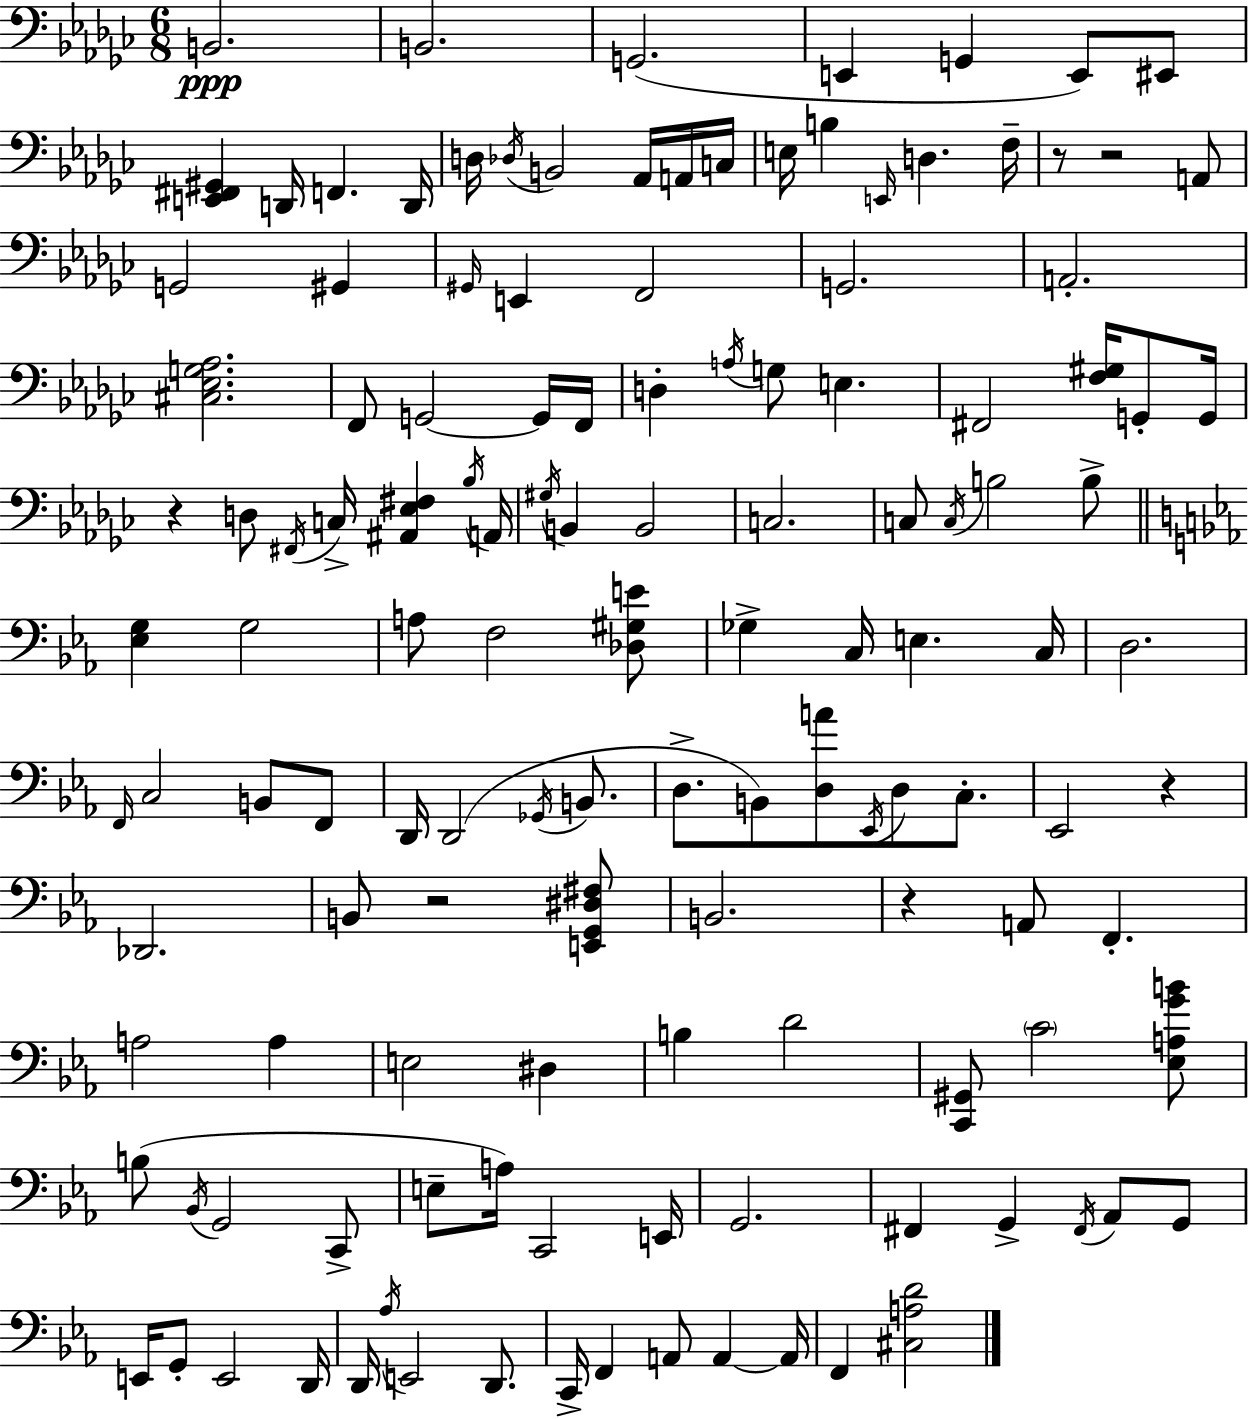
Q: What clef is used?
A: bass